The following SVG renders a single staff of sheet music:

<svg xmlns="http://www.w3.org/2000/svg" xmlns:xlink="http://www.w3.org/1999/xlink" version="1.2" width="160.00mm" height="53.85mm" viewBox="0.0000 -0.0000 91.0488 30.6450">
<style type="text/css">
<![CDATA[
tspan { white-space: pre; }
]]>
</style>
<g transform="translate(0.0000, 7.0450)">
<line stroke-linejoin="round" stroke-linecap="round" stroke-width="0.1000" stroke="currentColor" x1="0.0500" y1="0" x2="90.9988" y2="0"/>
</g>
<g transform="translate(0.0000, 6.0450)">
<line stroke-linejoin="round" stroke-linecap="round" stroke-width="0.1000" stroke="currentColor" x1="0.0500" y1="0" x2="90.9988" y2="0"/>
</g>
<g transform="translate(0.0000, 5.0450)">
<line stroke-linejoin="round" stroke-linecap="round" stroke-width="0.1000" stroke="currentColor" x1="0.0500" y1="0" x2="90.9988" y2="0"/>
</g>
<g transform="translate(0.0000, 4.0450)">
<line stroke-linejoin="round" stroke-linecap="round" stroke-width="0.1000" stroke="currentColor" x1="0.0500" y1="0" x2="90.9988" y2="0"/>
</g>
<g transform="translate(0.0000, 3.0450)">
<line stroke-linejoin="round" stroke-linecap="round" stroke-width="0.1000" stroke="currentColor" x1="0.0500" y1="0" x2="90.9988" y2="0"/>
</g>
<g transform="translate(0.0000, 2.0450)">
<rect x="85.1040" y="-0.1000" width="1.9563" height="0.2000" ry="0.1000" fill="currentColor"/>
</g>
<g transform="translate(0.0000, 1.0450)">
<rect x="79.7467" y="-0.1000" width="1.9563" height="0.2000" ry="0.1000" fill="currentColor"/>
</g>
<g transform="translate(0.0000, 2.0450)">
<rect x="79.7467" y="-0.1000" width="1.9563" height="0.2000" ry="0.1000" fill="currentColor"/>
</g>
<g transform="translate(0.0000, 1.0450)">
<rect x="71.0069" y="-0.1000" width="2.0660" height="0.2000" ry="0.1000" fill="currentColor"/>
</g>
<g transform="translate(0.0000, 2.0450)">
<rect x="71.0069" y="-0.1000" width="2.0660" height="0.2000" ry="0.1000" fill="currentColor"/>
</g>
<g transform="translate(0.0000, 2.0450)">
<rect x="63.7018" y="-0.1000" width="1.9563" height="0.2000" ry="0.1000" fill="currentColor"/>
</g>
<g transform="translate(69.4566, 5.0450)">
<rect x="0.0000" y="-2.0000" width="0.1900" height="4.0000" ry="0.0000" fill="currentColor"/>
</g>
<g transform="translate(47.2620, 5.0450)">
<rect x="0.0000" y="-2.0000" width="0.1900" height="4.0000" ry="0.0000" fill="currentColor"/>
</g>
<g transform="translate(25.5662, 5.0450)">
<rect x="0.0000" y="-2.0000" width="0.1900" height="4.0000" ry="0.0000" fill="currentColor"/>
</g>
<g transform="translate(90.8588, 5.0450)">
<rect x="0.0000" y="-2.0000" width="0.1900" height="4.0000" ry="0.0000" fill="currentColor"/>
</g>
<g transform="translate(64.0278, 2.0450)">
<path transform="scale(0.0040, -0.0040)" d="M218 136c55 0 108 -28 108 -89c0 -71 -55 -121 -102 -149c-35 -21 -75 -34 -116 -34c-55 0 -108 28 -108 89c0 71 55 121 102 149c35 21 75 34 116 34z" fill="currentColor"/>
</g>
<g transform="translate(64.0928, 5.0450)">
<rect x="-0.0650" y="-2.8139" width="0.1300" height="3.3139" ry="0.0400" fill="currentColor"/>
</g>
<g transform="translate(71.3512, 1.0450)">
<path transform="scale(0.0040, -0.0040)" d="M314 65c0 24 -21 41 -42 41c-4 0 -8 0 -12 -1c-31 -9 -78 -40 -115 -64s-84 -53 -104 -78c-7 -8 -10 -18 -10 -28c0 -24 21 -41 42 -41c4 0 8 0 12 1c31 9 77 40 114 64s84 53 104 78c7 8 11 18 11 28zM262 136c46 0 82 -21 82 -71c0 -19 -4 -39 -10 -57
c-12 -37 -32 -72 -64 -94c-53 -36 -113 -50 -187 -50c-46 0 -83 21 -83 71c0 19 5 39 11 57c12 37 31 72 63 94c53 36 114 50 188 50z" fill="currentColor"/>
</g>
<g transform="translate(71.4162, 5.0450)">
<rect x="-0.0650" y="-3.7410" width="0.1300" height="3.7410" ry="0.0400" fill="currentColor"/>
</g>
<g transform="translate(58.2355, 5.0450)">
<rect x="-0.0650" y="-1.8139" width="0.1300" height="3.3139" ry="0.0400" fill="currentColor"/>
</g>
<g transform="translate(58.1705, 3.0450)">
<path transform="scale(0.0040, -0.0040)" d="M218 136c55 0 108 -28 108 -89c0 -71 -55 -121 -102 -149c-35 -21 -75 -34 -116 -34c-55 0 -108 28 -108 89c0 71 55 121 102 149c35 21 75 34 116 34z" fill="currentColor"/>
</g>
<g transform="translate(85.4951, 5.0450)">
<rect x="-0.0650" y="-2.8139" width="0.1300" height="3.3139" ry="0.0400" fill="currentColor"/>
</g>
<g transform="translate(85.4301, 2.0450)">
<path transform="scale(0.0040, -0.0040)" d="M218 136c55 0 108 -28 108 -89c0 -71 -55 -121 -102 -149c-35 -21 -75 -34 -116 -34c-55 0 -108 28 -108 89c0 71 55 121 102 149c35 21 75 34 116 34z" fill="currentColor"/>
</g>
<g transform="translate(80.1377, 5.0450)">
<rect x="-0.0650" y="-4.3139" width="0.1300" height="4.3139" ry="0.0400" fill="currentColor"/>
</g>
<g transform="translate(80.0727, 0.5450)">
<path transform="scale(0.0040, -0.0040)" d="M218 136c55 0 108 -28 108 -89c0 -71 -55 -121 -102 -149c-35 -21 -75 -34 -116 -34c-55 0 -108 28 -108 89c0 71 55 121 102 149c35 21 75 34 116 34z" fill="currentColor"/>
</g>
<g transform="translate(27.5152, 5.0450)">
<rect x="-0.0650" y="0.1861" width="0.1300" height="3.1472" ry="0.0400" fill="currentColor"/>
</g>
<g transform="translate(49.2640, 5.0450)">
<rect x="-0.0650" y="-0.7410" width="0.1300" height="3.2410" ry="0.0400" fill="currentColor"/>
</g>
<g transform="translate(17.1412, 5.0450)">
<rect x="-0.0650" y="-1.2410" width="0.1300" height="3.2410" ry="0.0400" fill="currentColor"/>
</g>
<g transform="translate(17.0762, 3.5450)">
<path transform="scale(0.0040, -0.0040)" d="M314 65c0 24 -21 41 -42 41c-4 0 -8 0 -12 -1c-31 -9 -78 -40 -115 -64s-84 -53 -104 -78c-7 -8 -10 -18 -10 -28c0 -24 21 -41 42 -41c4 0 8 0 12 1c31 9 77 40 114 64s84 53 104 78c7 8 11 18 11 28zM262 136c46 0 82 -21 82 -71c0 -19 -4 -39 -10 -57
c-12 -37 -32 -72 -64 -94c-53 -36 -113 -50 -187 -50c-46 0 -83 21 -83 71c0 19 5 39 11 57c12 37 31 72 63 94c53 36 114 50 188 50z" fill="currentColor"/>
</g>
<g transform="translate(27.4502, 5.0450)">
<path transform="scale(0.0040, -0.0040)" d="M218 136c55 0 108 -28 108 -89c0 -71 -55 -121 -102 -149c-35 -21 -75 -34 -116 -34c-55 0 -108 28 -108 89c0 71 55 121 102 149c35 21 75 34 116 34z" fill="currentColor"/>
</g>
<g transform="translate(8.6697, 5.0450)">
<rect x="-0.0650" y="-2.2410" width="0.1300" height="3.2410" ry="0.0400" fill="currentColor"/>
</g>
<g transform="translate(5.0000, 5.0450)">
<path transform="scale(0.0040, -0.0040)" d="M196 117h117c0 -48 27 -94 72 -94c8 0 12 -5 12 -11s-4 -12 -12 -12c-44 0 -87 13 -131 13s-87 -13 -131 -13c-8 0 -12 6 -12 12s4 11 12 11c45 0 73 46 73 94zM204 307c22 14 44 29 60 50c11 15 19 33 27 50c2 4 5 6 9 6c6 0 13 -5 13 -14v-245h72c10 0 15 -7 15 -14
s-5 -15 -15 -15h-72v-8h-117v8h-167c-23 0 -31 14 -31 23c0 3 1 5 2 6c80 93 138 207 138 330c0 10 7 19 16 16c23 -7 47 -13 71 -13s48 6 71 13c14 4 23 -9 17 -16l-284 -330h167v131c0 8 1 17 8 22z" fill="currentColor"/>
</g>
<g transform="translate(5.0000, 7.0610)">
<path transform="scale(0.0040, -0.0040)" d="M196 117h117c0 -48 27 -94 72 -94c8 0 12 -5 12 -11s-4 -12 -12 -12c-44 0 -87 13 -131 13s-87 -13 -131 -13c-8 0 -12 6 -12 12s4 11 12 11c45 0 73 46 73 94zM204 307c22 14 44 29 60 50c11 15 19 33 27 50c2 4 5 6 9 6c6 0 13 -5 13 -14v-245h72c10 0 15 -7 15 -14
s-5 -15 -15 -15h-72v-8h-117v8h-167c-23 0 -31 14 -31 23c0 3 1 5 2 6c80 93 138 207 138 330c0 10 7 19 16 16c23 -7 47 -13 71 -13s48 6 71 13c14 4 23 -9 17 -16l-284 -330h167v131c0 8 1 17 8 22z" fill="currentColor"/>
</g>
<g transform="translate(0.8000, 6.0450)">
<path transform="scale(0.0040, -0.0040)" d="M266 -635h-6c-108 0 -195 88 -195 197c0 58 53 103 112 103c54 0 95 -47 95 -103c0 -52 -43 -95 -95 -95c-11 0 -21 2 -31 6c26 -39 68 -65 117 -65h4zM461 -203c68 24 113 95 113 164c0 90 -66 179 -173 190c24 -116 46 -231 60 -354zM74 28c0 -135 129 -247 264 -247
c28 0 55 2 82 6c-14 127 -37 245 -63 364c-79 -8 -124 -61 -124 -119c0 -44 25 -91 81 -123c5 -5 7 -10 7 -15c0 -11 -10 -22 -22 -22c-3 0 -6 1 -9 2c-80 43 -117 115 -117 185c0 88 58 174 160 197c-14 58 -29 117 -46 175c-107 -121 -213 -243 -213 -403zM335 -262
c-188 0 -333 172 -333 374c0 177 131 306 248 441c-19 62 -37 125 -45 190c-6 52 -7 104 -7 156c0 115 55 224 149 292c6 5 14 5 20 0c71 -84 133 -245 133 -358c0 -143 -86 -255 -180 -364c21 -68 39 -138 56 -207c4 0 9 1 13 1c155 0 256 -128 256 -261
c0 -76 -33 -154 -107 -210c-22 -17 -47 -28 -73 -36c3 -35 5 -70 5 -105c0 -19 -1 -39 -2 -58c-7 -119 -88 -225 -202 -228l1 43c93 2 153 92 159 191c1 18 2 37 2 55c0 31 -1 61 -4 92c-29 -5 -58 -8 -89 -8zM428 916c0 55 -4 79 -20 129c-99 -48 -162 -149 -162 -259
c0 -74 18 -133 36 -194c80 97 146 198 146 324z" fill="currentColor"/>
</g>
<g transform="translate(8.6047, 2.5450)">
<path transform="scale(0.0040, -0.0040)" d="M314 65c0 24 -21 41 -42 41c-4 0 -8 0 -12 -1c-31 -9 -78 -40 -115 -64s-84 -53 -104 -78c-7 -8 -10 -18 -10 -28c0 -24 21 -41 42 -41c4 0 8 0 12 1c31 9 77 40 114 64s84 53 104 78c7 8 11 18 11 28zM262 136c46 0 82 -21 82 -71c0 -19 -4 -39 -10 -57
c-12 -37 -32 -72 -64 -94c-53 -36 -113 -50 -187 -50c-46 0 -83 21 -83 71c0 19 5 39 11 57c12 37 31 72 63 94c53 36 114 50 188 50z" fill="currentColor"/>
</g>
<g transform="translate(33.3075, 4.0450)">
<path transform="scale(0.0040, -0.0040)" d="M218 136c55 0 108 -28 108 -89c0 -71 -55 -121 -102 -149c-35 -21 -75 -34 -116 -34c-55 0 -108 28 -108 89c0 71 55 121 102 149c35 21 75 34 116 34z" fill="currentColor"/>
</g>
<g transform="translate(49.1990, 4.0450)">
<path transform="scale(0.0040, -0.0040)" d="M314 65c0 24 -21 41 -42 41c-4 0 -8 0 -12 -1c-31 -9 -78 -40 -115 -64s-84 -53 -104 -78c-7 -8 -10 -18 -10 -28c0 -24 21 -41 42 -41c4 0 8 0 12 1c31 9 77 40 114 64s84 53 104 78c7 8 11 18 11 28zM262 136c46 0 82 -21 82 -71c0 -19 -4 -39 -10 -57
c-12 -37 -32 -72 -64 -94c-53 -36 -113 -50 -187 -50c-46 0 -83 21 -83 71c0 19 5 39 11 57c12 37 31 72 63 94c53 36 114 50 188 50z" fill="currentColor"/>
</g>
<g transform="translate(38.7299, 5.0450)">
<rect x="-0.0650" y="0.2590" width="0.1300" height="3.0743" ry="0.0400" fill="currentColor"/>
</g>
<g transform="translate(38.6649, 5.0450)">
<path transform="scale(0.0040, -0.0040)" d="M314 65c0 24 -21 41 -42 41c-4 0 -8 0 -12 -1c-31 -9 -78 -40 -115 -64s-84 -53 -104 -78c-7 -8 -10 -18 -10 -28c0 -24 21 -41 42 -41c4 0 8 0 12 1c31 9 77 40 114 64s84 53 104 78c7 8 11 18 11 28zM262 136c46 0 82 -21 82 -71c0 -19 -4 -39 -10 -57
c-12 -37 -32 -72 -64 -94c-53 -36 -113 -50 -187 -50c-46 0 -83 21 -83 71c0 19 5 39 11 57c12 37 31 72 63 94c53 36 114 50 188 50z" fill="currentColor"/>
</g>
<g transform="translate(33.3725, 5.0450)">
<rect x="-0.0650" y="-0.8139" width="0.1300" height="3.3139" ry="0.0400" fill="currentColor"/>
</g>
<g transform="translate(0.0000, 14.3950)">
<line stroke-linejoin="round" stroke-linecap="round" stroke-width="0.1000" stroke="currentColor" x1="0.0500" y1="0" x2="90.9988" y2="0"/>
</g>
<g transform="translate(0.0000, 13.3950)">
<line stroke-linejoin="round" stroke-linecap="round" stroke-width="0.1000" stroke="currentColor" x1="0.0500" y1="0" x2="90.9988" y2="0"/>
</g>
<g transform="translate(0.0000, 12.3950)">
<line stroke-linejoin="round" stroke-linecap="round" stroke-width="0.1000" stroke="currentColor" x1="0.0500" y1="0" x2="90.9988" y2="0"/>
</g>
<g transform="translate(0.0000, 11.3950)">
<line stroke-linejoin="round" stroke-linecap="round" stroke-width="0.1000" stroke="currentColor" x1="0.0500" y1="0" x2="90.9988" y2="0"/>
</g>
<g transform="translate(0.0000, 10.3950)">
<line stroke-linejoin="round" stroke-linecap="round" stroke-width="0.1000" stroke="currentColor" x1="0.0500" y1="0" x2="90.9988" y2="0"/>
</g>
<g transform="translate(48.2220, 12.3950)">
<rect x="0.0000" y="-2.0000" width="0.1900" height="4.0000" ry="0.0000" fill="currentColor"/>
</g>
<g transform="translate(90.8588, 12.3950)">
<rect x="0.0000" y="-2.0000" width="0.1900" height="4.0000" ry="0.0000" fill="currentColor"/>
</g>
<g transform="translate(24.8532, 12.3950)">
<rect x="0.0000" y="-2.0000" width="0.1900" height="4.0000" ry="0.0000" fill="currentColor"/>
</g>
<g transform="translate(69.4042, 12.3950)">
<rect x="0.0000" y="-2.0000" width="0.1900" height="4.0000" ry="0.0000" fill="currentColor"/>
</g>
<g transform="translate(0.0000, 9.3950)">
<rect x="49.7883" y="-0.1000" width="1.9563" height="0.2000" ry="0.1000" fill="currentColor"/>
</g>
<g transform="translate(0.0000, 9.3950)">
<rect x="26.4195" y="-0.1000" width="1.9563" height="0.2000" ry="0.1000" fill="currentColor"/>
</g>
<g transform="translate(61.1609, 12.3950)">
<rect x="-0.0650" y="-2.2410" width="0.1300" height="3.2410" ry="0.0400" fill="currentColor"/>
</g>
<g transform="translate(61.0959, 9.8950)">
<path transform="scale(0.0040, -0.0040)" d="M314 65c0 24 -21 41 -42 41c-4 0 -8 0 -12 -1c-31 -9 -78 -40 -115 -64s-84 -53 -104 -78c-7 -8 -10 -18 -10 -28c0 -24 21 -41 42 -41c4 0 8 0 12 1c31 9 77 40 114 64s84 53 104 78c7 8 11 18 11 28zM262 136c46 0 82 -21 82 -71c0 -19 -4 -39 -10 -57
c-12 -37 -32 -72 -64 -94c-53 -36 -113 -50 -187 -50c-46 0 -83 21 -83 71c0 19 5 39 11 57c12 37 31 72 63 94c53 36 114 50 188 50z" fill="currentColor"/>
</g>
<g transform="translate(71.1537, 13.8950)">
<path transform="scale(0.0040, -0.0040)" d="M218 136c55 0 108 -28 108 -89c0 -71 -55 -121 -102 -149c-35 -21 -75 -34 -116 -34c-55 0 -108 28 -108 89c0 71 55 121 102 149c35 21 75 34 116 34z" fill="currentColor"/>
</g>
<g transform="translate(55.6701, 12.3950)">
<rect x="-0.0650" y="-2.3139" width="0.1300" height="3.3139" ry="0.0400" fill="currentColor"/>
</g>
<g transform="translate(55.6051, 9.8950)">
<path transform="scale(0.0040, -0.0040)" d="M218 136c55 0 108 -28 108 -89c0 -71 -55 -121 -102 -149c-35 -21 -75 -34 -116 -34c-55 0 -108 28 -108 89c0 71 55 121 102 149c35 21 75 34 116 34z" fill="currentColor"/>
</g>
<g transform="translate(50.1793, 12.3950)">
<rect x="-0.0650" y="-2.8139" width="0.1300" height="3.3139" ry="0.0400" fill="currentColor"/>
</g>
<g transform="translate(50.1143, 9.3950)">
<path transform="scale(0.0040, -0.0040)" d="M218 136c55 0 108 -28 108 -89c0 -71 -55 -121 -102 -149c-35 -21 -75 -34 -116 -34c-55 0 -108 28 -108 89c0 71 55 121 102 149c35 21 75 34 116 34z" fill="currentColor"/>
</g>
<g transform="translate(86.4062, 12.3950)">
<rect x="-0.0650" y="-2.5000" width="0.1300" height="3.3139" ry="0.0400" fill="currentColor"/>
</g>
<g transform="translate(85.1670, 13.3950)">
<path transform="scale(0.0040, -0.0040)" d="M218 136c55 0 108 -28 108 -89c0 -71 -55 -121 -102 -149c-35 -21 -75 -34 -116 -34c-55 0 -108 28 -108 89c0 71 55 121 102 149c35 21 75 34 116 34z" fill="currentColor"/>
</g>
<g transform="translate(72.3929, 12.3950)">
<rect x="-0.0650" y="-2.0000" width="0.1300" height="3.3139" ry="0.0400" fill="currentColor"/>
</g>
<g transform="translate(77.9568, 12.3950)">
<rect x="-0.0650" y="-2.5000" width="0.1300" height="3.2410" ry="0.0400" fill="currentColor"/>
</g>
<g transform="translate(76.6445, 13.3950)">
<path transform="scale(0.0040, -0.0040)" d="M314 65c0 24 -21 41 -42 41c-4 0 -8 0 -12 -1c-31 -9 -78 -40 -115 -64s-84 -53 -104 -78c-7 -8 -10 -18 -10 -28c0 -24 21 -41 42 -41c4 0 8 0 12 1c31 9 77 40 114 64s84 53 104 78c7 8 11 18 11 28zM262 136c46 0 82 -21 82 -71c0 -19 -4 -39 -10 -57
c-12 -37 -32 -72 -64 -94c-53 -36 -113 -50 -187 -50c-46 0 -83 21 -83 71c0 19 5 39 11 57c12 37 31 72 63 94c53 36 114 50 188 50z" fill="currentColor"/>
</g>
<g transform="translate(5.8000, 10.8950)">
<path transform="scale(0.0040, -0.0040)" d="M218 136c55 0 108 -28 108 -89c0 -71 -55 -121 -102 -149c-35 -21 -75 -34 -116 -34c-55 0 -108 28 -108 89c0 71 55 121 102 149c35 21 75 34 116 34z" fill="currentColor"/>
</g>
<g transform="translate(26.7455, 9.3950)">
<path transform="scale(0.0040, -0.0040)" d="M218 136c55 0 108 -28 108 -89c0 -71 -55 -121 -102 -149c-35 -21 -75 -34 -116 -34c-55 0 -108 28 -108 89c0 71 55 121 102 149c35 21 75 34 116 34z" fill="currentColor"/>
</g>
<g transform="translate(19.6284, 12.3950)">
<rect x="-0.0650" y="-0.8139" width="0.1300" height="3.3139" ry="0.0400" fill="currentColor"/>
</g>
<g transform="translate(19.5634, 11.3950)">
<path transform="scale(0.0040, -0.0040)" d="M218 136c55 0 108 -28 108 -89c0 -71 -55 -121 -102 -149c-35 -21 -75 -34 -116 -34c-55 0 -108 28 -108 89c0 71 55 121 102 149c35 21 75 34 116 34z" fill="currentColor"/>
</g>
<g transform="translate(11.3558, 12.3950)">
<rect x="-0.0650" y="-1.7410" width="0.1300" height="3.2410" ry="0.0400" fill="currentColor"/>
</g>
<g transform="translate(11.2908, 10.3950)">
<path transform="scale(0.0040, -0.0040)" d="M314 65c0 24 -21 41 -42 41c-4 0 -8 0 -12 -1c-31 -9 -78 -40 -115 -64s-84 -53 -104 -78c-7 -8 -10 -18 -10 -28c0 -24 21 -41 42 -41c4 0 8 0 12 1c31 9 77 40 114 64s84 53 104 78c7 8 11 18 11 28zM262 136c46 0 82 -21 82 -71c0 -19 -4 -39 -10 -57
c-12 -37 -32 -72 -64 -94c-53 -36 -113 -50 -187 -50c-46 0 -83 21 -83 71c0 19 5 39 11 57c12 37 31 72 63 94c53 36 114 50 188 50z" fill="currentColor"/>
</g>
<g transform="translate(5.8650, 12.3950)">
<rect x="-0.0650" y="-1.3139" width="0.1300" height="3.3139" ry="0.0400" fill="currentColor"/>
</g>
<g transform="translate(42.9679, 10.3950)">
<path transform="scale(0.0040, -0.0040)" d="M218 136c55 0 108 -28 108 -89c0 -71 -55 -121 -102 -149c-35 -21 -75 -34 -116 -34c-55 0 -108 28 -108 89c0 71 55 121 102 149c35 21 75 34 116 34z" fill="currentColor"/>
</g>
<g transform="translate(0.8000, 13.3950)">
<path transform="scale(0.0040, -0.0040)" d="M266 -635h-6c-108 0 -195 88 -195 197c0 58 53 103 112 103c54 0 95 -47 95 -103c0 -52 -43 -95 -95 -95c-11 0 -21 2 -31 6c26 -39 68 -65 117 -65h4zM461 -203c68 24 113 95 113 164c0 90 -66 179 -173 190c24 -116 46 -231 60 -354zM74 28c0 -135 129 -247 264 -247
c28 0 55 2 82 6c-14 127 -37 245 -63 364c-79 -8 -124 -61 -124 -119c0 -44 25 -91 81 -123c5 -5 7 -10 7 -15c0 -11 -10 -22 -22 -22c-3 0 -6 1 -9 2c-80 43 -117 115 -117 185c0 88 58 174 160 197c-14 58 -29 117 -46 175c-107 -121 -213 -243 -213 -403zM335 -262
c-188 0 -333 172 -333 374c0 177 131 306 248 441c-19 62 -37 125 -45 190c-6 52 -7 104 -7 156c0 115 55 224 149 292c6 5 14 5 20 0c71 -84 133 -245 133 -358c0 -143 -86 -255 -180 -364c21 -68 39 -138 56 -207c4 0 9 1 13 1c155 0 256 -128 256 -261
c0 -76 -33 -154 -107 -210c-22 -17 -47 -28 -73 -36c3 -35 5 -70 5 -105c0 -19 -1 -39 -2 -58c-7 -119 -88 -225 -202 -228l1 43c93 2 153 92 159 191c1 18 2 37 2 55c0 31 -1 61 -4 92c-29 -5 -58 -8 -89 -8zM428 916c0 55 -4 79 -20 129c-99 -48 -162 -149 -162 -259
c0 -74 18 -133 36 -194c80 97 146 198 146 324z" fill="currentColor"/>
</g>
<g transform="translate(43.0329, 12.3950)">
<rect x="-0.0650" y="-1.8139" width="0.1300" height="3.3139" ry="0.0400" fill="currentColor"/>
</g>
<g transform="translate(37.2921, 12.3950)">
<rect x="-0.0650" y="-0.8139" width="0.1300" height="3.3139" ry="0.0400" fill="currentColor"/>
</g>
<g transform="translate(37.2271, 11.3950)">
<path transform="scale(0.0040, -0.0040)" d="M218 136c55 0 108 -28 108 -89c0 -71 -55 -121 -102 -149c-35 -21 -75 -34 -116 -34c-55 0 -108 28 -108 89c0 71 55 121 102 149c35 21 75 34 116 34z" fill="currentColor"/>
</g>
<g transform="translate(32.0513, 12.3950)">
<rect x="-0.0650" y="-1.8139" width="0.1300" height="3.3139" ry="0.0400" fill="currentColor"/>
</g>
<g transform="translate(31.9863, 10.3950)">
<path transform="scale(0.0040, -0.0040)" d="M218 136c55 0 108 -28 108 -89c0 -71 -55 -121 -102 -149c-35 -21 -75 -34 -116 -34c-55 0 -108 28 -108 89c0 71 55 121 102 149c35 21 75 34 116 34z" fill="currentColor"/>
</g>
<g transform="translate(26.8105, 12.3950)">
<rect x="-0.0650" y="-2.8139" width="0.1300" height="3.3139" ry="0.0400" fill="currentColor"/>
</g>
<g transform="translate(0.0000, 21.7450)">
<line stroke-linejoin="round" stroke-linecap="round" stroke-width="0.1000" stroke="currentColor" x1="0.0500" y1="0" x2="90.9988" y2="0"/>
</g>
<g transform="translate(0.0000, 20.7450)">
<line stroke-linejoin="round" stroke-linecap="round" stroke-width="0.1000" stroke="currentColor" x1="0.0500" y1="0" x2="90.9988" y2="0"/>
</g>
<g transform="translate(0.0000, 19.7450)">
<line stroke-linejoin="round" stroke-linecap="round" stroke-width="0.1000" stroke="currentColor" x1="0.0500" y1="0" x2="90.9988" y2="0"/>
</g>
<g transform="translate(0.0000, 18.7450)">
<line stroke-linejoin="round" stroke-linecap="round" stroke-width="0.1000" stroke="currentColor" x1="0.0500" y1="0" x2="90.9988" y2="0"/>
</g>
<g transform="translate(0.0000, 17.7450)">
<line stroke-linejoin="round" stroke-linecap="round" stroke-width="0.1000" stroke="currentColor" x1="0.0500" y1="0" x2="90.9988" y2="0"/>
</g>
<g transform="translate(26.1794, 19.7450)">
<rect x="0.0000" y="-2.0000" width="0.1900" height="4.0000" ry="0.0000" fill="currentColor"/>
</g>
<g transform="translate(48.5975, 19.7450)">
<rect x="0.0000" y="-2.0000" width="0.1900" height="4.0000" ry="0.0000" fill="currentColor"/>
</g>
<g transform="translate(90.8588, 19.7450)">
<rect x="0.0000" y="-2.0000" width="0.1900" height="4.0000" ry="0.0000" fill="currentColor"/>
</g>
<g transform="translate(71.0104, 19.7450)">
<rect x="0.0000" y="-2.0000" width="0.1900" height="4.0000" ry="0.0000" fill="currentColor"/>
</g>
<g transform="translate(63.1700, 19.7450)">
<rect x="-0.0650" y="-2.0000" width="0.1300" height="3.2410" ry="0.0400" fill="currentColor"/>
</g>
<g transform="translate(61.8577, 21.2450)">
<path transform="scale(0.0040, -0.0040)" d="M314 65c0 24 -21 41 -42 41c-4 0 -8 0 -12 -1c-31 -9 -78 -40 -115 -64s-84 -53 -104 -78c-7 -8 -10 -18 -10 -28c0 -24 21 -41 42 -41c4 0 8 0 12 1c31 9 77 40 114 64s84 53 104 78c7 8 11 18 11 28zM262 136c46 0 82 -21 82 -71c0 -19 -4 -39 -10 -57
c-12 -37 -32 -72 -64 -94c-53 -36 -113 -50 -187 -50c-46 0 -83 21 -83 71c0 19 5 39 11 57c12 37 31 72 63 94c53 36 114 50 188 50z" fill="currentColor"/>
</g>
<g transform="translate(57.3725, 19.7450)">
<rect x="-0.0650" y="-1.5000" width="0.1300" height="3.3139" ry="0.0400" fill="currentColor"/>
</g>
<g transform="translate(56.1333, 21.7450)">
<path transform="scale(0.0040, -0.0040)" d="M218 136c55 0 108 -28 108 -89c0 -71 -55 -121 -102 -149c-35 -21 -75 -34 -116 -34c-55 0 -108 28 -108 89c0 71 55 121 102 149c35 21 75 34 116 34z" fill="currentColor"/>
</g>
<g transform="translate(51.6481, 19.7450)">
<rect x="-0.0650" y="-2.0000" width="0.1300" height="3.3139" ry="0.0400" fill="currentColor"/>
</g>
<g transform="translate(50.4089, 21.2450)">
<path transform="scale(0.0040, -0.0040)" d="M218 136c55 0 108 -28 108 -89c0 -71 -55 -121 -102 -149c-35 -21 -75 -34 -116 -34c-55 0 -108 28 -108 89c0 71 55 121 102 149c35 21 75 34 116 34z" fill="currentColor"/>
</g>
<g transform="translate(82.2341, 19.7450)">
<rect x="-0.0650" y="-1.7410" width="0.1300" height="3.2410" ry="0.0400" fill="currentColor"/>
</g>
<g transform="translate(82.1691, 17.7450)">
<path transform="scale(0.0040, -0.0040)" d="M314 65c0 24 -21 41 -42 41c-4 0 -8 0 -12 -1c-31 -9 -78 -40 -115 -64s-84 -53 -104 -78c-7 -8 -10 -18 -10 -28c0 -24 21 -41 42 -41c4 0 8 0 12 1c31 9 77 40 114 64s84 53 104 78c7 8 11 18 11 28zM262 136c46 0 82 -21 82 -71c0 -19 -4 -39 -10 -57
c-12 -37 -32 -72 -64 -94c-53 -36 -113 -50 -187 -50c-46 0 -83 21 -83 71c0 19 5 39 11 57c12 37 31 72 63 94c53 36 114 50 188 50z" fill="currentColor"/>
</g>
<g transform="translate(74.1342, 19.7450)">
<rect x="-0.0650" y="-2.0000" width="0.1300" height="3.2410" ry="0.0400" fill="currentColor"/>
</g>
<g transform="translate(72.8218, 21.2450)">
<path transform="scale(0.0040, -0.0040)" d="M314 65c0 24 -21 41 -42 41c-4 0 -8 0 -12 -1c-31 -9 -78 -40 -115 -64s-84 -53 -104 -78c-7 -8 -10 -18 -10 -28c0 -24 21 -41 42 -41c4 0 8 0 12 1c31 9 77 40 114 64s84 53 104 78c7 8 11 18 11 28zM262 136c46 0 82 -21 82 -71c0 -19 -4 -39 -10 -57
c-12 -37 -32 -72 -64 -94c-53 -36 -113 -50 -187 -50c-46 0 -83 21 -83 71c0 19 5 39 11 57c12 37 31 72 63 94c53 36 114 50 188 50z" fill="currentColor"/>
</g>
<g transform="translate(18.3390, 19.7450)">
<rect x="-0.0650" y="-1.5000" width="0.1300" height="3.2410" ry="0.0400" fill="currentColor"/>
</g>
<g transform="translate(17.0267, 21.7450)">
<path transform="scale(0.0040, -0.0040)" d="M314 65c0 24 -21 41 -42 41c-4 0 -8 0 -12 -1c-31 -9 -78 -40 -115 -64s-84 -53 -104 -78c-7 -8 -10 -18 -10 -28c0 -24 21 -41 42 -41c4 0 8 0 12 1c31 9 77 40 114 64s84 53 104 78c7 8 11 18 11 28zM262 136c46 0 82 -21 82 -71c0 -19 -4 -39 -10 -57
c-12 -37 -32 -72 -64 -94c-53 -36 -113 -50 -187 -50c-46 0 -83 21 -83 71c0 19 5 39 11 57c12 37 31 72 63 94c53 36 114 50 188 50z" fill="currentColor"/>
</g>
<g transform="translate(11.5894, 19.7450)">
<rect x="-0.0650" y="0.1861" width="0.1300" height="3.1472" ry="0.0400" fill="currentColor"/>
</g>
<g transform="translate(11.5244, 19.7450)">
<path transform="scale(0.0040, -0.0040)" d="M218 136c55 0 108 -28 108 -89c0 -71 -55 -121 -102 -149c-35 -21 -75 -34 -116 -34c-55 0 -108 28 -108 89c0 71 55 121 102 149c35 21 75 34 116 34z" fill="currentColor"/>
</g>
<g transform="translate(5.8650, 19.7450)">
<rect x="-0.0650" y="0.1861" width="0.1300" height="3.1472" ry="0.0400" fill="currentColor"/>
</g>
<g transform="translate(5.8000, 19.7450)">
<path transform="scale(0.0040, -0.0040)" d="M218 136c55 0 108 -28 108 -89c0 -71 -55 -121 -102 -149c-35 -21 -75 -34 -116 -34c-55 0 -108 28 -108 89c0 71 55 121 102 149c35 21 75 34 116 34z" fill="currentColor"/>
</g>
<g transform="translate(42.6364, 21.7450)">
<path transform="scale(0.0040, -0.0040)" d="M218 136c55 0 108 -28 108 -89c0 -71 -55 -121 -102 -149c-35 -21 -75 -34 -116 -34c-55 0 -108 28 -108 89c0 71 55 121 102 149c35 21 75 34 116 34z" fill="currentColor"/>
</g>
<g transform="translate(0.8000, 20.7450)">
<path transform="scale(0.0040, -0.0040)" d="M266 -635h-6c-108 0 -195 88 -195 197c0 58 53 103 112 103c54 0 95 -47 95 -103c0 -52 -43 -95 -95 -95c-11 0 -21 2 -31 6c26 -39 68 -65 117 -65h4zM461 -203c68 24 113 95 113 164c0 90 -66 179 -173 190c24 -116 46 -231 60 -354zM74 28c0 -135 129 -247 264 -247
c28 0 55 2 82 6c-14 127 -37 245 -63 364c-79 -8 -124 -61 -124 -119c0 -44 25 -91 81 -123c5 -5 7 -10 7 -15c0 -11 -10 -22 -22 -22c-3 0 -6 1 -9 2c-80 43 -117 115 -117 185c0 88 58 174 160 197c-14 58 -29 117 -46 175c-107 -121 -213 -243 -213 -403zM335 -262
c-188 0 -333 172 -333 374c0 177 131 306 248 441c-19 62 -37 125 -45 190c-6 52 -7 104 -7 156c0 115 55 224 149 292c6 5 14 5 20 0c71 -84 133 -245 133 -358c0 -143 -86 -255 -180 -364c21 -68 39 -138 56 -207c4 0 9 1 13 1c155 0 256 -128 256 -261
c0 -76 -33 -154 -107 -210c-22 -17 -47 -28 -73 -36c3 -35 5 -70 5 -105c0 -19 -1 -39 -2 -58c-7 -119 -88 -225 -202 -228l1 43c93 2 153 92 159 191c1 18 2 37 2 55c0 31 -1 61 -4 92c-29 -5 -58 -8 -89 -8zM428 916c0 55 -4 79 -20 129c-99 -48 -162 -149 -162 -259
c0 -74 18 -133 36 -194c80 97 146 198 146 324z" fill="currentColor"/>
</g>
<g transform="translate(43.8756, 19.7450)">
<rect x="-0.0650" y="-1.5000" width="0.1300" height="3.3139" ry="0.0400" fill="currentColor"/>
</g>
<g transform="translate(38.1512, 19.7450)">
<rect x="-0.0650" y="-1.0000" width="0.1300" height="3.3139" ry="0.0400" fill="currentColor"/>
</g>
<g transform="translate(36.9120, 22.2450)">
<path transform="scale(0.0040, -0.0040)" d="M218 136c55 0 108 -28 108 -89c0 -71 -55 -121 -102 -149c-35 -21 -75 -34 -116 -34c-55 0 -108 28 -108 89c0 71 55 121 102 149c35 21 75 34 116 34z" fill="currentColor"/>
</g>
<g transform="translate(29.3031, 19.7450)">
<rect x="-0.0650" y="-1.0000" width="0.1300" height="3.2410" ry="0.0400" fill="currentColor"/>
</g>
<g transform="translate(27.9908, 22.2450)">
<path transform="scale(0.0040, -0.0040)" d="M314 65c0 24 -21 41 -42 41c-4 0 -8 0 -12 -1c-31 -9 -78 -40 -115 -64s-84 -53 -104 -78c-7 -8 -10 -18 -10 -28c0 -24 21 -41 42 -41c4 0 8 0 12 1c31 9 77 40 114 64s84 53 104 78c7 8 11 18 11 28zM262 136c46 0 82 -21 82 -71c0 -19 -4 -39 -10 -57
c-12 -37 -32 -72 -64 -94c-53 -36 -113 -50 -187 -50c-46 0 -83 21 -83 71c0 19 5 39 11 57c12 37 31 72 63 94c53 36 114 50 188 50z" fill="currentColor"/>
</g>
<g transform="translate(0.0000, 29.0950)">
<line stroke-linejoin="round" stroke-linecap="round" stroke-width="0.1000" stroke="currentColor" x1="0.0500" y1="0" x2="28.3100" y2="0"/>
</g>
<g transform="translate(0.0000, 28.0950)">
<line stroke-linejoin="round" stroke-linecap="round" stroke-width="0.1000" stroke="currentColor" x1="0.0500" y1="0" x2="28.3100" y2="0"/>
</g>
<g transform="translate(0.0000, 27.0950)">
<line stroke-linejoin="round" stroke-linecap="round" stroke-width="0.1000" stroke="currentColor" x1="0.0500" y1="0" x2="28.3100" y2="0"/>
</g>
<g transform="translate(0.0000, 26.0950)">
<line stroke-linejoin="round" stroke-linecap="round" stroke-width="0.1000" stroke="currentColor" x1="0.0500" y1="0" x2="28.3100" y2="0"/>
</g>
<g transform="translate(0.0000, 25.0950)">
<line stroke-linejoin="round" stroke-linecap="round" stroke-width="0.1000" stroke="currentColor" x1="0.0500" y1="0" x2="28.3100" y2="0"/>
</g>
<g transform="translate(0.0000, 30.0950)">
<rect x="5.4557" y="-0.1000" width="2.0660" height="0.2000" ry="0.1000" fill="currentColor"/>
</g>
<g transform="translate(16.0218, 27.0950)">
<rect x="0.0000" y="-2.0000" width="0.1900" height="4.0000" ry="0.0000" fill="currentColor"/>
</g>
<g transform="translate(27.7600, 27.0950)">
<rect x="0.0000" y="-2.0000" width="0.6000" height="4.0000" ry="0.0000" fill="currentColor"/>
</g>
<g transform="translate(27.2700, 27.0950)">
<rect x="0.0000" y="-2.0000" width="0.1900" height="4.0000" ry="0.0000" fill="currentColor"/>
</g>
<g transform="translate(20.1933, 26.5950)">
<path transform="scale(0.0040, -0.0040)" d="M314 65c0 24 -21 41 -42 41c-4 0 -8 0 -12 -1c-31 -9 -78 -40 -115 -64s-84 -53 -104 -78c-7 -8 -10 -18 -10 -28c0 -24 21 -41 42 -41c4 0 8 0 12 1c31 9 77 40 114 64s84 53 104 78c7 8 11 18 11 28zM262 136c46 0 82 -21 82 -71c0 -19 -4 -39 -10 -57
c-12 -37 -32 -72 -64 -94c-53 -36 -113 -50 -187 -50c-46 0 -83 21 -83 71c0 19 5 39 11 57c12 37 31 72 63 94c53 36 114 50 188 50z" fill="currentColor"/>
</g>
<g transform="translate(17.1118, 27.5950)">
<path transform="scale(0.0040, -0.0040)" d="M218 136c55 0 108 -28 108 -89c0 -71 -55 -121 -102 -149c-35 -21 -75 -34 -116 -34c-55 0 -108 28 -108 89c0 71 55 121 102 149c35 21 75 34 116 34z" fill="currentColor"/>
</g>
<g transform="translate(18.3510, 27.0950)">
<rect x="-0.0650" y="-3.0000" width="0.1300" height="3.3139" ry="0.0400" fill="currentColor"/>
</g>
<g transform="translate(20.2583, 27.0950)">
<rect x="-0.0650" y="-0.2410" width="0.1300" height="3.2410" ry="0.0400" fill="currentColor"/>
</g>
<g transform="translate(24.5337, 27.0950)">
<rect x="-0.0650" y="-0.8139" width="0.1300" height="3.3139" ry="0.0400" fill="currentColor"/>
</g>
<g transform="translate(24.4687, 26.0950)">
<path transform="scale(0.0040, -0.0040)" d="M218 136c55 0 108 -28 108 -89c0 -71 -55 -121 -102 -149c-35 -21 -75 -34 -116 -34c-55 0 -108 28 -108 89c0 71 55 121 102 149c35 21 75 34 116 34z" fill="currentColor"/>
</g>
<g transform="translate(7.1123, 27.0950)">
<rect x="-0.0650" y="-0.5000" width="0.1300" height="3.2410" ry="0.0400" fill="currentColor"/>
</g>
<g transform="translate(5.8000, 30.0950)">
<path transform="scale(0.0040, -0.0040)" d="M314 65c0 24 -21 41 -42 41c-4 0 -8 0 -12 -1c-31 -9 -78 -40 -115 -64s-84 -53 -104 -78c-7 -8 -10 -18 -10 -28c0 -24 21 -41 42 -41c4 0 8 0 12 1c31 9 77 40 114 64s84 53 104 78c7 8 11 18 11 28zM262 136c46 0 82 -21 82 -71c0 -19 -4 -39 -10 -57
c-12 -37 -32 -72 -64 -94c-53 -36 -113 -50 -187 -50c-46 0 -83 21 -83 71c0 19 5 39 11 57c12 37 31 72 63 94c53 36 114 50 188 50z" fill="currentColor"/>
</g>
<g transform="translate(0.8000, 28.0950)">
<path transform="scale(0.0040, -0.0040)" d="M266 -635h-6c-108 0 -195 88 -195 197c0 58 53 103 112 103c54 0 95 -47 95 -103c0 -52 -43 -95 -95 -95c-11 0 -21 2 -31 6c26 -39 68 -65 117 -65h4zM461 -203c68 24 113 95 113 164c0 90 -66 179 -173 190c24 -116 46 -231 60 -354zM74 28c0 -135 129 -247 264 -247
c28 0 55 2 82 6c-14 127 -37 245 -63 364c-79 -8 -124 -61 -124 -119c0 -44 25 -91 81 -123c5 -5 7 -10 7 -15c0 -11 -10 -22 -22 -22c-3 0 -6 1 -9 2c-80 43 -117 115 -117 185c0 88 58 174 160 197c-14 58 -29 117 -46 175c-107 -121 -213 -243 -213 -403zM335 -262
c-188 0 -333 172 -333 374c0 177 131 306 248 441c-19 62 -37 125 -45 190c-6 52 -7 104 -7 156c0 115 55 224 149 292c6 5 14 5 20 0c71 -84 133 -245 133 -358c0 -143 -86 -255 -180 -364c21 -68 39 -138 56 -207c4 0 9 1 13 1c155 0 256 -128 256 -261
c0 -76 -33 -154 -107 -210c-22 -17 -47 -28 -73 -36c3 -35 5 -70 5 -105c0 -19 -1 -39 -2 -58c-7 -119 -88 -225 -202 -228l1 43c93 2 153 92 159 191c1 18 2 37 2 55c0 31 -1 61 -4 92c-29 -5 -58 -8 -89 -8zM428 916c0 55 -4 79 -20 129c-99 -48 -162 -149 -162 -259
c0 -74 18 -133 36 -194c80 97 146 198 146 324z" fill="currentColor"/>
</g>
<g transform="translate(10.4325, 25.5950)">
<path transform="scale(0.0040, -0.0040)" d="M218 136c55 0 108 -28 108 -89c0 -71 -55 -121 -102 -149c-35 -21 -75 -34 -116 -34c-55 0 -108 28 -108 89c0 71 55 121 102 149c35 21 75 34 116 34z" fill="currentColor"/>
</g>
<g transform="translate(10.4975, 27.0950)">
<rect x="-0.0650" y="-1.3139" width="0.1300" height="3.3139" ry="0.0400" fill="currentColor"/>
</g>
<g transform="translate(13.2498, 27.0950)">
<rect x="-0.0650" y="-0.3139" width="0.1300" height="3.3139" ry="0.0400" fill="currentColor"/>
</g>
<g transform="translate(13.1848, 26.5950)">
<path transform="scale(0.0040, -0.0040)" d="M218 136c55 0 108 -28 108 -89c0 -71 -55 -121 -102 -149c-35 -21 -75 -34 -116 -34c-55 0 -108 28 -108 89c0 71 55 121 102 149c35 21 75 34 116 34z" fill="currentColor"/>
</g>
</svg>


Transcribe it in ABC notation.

X:1
T:
M:4/4
L:1/8
K:C
g4 e4 | B2 d2 B4 | d4 f2 a2 | c'4 d'2 a2 |
e2 f4 d2 | a2 f2 d2 f2 | a2 g2 g4 | F2 G4 G2 |
B2 B2 E4 | D4 D2 E2 | F2 E2 F4 | F4 f4 |
C4 e2 c2 | A2 c4 d2 |]